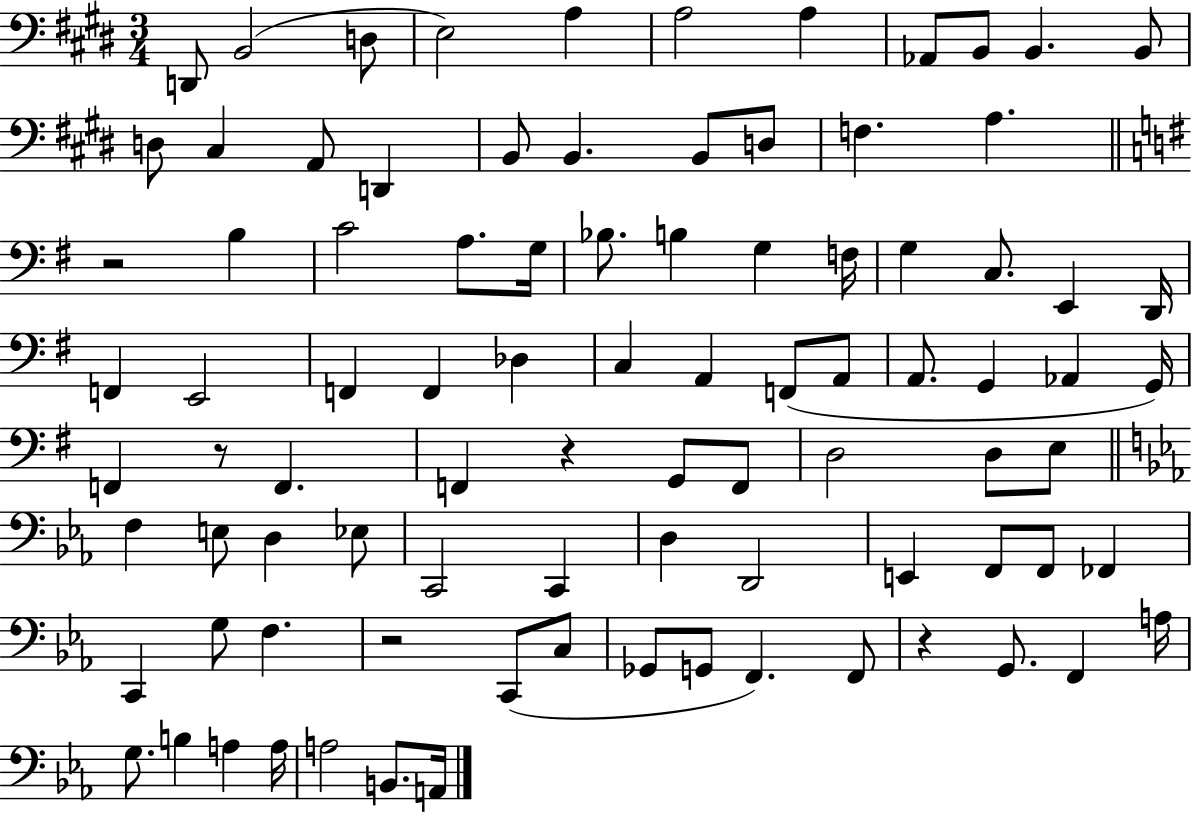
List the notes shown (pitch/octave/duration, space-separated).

D2/e B2/h D3/e E3/h A3/q A3/h A3/q Ab2/e B2/e B2/q. B2/e D3/e C#3/q A2/e D2/q B2/e B2/q. B2/e D3/e F3/q. A3/q. R/h B3/q C4/h A3/e. G3/s Bb3/e. B3/q G3/q F3/s G3/q C3/e. E2/q D2/s F2/q E2/h F2/q F2/q Db3/q C3/q A2/q F2/e A2/e A2/e. G2/q Ab2/q G2/s F2/q R/e F2/q. F2/q R/q G2/e F2/e D3/h D3/e E3/e F3/q E3/e D3/q Eb3/e C2/h C2/q D3/q D2/h E2/q F2/e F2/e Fb2/q C2/q G3/e F3/q. R/h C2/e C3/e Gb2/e G2/e F2/q. F2/e R/q G2/e. F2/q A3/s G3/e. B3/q A3/q A3/s A3/h B2/e. A2/s